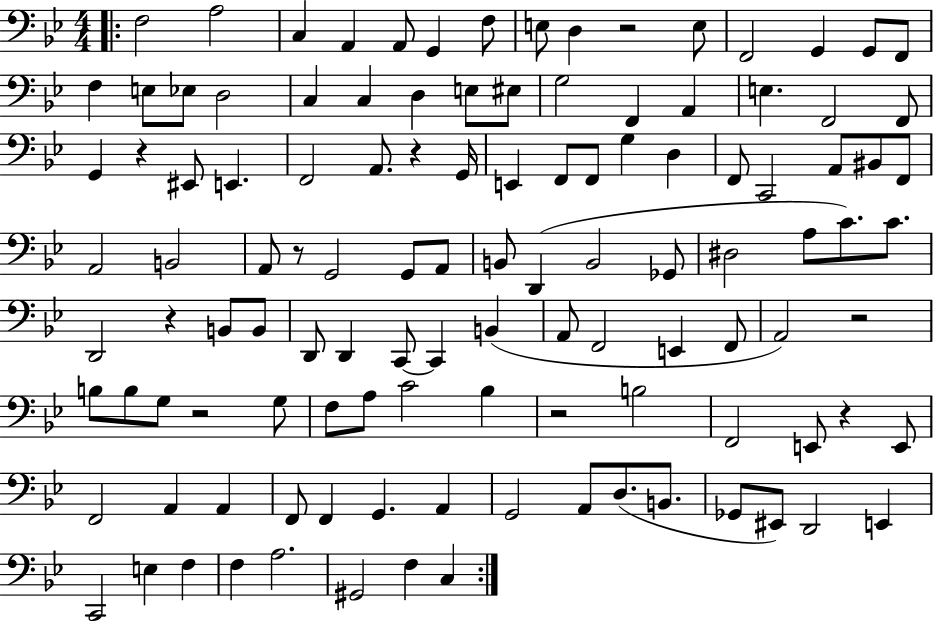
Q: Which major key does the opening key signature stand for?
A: Bb major